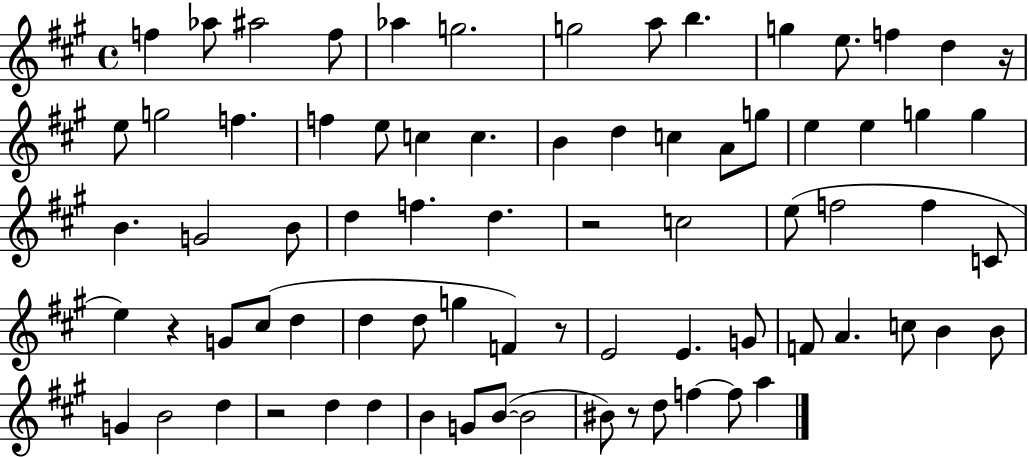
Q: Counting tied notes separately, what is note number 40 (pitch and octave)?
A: C4